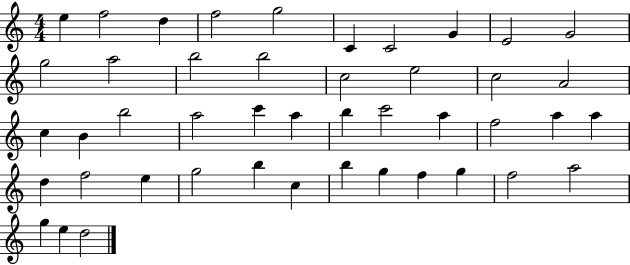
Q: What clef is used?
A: treble